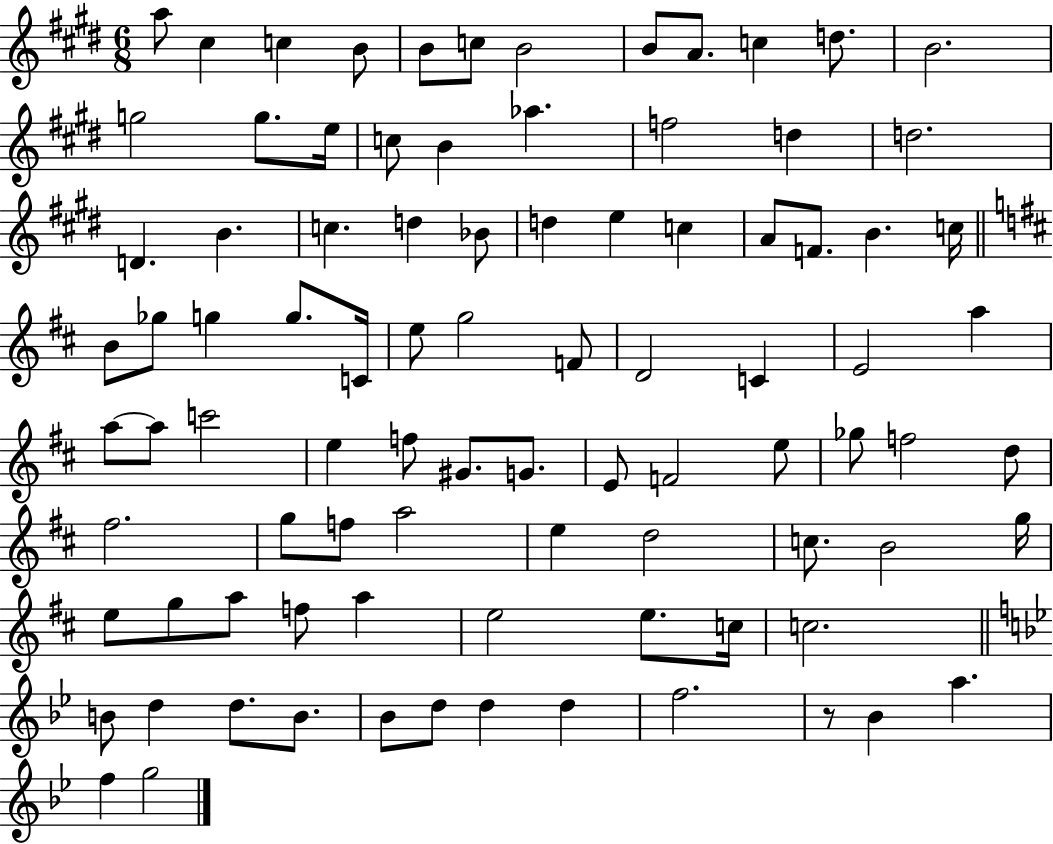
A5/e C#5/q C5/q B4/e B4/e C5/e B4/h B4/e A4/e. C5/q D5/e. B4/h. G5/h G5/e. E5/s C5/e B4/q Ab5/q. F5/h D5/q D5/h. D4/q. B4/q. C5/q. D5/q Bb4/e D5/q E5/q C5/q A4/e F4/e. B4/q. C5/s B4/e Gb5/e G5/q G5/e. C4/s E5/e G5/h F4/e D4/h C4/q E4/h A5/q A5/e A5/e C6/h E5/q F5/e G#4/e. G4/e. E4/e F4/h E5/e Gb5/e F5/h D5/e F#5/h. G5/e F5/e A5/h E5/q D5/h C5/e. B4/h G5/s E5/e G5/e A5/e F5/e A5/q E5/h E5/e. C5/s C5/h. B4/e D5/q D5/e. B4/e. Bb4/e D5/e D5/q D5/q F5/h. R/e Bb4/q A5/q. F5/q G5/h